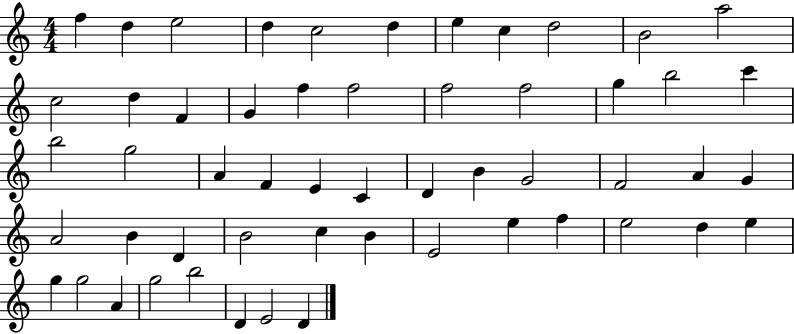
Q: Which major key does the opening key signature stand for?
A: C major